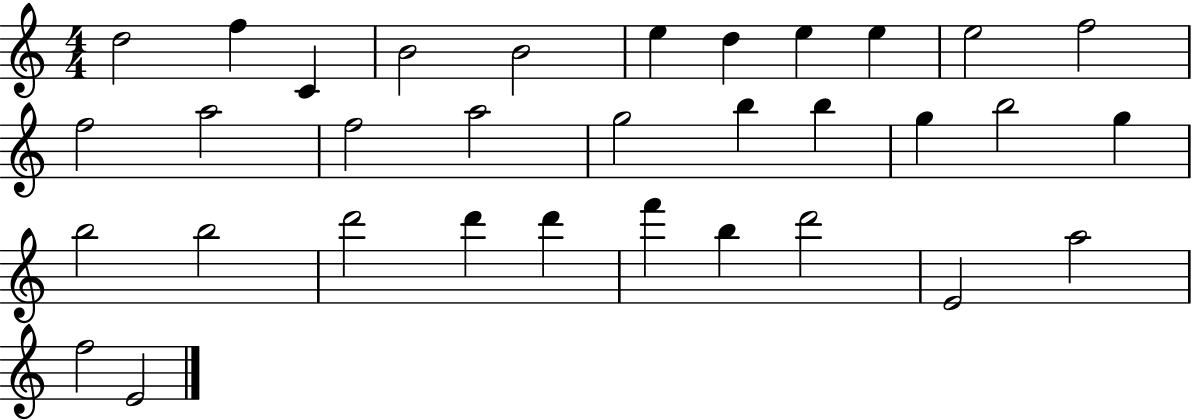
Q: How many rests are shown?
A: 0